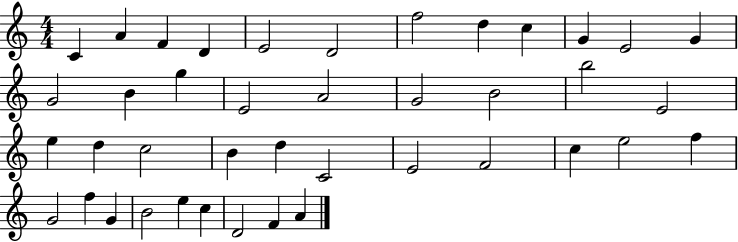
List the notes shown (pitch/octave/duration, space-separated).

C4/q A4/q F4/q D4/q E4/h D4/h F5/h D5/q C5/q G4/q E4/h G4/q G4/h B4/q G5/q E4/h A4/h G4/h B4/h B5/h E4/h E5/q D5/q C5/h B4/q D5/q C4/h E4/h F4/h C5/q E5/h F5/q G4/h F5/q G4/q B4/h E5/q C5/q D4/h F4/q A4/q